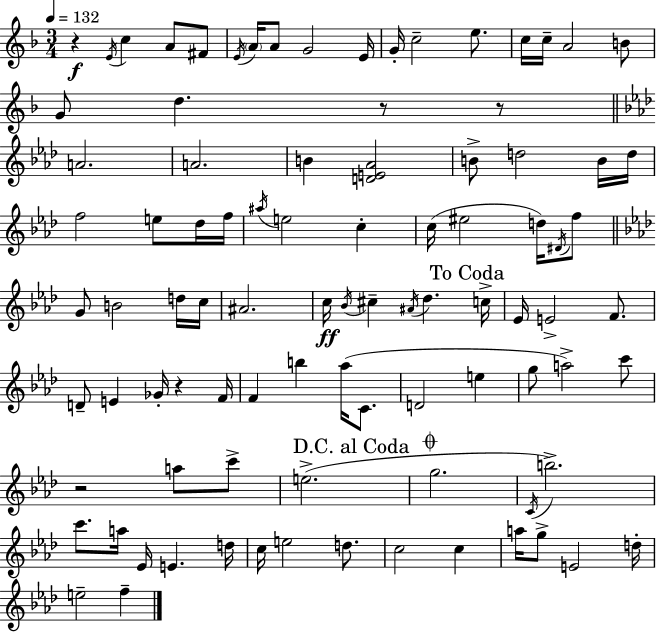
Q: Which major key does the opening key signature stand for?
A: F major